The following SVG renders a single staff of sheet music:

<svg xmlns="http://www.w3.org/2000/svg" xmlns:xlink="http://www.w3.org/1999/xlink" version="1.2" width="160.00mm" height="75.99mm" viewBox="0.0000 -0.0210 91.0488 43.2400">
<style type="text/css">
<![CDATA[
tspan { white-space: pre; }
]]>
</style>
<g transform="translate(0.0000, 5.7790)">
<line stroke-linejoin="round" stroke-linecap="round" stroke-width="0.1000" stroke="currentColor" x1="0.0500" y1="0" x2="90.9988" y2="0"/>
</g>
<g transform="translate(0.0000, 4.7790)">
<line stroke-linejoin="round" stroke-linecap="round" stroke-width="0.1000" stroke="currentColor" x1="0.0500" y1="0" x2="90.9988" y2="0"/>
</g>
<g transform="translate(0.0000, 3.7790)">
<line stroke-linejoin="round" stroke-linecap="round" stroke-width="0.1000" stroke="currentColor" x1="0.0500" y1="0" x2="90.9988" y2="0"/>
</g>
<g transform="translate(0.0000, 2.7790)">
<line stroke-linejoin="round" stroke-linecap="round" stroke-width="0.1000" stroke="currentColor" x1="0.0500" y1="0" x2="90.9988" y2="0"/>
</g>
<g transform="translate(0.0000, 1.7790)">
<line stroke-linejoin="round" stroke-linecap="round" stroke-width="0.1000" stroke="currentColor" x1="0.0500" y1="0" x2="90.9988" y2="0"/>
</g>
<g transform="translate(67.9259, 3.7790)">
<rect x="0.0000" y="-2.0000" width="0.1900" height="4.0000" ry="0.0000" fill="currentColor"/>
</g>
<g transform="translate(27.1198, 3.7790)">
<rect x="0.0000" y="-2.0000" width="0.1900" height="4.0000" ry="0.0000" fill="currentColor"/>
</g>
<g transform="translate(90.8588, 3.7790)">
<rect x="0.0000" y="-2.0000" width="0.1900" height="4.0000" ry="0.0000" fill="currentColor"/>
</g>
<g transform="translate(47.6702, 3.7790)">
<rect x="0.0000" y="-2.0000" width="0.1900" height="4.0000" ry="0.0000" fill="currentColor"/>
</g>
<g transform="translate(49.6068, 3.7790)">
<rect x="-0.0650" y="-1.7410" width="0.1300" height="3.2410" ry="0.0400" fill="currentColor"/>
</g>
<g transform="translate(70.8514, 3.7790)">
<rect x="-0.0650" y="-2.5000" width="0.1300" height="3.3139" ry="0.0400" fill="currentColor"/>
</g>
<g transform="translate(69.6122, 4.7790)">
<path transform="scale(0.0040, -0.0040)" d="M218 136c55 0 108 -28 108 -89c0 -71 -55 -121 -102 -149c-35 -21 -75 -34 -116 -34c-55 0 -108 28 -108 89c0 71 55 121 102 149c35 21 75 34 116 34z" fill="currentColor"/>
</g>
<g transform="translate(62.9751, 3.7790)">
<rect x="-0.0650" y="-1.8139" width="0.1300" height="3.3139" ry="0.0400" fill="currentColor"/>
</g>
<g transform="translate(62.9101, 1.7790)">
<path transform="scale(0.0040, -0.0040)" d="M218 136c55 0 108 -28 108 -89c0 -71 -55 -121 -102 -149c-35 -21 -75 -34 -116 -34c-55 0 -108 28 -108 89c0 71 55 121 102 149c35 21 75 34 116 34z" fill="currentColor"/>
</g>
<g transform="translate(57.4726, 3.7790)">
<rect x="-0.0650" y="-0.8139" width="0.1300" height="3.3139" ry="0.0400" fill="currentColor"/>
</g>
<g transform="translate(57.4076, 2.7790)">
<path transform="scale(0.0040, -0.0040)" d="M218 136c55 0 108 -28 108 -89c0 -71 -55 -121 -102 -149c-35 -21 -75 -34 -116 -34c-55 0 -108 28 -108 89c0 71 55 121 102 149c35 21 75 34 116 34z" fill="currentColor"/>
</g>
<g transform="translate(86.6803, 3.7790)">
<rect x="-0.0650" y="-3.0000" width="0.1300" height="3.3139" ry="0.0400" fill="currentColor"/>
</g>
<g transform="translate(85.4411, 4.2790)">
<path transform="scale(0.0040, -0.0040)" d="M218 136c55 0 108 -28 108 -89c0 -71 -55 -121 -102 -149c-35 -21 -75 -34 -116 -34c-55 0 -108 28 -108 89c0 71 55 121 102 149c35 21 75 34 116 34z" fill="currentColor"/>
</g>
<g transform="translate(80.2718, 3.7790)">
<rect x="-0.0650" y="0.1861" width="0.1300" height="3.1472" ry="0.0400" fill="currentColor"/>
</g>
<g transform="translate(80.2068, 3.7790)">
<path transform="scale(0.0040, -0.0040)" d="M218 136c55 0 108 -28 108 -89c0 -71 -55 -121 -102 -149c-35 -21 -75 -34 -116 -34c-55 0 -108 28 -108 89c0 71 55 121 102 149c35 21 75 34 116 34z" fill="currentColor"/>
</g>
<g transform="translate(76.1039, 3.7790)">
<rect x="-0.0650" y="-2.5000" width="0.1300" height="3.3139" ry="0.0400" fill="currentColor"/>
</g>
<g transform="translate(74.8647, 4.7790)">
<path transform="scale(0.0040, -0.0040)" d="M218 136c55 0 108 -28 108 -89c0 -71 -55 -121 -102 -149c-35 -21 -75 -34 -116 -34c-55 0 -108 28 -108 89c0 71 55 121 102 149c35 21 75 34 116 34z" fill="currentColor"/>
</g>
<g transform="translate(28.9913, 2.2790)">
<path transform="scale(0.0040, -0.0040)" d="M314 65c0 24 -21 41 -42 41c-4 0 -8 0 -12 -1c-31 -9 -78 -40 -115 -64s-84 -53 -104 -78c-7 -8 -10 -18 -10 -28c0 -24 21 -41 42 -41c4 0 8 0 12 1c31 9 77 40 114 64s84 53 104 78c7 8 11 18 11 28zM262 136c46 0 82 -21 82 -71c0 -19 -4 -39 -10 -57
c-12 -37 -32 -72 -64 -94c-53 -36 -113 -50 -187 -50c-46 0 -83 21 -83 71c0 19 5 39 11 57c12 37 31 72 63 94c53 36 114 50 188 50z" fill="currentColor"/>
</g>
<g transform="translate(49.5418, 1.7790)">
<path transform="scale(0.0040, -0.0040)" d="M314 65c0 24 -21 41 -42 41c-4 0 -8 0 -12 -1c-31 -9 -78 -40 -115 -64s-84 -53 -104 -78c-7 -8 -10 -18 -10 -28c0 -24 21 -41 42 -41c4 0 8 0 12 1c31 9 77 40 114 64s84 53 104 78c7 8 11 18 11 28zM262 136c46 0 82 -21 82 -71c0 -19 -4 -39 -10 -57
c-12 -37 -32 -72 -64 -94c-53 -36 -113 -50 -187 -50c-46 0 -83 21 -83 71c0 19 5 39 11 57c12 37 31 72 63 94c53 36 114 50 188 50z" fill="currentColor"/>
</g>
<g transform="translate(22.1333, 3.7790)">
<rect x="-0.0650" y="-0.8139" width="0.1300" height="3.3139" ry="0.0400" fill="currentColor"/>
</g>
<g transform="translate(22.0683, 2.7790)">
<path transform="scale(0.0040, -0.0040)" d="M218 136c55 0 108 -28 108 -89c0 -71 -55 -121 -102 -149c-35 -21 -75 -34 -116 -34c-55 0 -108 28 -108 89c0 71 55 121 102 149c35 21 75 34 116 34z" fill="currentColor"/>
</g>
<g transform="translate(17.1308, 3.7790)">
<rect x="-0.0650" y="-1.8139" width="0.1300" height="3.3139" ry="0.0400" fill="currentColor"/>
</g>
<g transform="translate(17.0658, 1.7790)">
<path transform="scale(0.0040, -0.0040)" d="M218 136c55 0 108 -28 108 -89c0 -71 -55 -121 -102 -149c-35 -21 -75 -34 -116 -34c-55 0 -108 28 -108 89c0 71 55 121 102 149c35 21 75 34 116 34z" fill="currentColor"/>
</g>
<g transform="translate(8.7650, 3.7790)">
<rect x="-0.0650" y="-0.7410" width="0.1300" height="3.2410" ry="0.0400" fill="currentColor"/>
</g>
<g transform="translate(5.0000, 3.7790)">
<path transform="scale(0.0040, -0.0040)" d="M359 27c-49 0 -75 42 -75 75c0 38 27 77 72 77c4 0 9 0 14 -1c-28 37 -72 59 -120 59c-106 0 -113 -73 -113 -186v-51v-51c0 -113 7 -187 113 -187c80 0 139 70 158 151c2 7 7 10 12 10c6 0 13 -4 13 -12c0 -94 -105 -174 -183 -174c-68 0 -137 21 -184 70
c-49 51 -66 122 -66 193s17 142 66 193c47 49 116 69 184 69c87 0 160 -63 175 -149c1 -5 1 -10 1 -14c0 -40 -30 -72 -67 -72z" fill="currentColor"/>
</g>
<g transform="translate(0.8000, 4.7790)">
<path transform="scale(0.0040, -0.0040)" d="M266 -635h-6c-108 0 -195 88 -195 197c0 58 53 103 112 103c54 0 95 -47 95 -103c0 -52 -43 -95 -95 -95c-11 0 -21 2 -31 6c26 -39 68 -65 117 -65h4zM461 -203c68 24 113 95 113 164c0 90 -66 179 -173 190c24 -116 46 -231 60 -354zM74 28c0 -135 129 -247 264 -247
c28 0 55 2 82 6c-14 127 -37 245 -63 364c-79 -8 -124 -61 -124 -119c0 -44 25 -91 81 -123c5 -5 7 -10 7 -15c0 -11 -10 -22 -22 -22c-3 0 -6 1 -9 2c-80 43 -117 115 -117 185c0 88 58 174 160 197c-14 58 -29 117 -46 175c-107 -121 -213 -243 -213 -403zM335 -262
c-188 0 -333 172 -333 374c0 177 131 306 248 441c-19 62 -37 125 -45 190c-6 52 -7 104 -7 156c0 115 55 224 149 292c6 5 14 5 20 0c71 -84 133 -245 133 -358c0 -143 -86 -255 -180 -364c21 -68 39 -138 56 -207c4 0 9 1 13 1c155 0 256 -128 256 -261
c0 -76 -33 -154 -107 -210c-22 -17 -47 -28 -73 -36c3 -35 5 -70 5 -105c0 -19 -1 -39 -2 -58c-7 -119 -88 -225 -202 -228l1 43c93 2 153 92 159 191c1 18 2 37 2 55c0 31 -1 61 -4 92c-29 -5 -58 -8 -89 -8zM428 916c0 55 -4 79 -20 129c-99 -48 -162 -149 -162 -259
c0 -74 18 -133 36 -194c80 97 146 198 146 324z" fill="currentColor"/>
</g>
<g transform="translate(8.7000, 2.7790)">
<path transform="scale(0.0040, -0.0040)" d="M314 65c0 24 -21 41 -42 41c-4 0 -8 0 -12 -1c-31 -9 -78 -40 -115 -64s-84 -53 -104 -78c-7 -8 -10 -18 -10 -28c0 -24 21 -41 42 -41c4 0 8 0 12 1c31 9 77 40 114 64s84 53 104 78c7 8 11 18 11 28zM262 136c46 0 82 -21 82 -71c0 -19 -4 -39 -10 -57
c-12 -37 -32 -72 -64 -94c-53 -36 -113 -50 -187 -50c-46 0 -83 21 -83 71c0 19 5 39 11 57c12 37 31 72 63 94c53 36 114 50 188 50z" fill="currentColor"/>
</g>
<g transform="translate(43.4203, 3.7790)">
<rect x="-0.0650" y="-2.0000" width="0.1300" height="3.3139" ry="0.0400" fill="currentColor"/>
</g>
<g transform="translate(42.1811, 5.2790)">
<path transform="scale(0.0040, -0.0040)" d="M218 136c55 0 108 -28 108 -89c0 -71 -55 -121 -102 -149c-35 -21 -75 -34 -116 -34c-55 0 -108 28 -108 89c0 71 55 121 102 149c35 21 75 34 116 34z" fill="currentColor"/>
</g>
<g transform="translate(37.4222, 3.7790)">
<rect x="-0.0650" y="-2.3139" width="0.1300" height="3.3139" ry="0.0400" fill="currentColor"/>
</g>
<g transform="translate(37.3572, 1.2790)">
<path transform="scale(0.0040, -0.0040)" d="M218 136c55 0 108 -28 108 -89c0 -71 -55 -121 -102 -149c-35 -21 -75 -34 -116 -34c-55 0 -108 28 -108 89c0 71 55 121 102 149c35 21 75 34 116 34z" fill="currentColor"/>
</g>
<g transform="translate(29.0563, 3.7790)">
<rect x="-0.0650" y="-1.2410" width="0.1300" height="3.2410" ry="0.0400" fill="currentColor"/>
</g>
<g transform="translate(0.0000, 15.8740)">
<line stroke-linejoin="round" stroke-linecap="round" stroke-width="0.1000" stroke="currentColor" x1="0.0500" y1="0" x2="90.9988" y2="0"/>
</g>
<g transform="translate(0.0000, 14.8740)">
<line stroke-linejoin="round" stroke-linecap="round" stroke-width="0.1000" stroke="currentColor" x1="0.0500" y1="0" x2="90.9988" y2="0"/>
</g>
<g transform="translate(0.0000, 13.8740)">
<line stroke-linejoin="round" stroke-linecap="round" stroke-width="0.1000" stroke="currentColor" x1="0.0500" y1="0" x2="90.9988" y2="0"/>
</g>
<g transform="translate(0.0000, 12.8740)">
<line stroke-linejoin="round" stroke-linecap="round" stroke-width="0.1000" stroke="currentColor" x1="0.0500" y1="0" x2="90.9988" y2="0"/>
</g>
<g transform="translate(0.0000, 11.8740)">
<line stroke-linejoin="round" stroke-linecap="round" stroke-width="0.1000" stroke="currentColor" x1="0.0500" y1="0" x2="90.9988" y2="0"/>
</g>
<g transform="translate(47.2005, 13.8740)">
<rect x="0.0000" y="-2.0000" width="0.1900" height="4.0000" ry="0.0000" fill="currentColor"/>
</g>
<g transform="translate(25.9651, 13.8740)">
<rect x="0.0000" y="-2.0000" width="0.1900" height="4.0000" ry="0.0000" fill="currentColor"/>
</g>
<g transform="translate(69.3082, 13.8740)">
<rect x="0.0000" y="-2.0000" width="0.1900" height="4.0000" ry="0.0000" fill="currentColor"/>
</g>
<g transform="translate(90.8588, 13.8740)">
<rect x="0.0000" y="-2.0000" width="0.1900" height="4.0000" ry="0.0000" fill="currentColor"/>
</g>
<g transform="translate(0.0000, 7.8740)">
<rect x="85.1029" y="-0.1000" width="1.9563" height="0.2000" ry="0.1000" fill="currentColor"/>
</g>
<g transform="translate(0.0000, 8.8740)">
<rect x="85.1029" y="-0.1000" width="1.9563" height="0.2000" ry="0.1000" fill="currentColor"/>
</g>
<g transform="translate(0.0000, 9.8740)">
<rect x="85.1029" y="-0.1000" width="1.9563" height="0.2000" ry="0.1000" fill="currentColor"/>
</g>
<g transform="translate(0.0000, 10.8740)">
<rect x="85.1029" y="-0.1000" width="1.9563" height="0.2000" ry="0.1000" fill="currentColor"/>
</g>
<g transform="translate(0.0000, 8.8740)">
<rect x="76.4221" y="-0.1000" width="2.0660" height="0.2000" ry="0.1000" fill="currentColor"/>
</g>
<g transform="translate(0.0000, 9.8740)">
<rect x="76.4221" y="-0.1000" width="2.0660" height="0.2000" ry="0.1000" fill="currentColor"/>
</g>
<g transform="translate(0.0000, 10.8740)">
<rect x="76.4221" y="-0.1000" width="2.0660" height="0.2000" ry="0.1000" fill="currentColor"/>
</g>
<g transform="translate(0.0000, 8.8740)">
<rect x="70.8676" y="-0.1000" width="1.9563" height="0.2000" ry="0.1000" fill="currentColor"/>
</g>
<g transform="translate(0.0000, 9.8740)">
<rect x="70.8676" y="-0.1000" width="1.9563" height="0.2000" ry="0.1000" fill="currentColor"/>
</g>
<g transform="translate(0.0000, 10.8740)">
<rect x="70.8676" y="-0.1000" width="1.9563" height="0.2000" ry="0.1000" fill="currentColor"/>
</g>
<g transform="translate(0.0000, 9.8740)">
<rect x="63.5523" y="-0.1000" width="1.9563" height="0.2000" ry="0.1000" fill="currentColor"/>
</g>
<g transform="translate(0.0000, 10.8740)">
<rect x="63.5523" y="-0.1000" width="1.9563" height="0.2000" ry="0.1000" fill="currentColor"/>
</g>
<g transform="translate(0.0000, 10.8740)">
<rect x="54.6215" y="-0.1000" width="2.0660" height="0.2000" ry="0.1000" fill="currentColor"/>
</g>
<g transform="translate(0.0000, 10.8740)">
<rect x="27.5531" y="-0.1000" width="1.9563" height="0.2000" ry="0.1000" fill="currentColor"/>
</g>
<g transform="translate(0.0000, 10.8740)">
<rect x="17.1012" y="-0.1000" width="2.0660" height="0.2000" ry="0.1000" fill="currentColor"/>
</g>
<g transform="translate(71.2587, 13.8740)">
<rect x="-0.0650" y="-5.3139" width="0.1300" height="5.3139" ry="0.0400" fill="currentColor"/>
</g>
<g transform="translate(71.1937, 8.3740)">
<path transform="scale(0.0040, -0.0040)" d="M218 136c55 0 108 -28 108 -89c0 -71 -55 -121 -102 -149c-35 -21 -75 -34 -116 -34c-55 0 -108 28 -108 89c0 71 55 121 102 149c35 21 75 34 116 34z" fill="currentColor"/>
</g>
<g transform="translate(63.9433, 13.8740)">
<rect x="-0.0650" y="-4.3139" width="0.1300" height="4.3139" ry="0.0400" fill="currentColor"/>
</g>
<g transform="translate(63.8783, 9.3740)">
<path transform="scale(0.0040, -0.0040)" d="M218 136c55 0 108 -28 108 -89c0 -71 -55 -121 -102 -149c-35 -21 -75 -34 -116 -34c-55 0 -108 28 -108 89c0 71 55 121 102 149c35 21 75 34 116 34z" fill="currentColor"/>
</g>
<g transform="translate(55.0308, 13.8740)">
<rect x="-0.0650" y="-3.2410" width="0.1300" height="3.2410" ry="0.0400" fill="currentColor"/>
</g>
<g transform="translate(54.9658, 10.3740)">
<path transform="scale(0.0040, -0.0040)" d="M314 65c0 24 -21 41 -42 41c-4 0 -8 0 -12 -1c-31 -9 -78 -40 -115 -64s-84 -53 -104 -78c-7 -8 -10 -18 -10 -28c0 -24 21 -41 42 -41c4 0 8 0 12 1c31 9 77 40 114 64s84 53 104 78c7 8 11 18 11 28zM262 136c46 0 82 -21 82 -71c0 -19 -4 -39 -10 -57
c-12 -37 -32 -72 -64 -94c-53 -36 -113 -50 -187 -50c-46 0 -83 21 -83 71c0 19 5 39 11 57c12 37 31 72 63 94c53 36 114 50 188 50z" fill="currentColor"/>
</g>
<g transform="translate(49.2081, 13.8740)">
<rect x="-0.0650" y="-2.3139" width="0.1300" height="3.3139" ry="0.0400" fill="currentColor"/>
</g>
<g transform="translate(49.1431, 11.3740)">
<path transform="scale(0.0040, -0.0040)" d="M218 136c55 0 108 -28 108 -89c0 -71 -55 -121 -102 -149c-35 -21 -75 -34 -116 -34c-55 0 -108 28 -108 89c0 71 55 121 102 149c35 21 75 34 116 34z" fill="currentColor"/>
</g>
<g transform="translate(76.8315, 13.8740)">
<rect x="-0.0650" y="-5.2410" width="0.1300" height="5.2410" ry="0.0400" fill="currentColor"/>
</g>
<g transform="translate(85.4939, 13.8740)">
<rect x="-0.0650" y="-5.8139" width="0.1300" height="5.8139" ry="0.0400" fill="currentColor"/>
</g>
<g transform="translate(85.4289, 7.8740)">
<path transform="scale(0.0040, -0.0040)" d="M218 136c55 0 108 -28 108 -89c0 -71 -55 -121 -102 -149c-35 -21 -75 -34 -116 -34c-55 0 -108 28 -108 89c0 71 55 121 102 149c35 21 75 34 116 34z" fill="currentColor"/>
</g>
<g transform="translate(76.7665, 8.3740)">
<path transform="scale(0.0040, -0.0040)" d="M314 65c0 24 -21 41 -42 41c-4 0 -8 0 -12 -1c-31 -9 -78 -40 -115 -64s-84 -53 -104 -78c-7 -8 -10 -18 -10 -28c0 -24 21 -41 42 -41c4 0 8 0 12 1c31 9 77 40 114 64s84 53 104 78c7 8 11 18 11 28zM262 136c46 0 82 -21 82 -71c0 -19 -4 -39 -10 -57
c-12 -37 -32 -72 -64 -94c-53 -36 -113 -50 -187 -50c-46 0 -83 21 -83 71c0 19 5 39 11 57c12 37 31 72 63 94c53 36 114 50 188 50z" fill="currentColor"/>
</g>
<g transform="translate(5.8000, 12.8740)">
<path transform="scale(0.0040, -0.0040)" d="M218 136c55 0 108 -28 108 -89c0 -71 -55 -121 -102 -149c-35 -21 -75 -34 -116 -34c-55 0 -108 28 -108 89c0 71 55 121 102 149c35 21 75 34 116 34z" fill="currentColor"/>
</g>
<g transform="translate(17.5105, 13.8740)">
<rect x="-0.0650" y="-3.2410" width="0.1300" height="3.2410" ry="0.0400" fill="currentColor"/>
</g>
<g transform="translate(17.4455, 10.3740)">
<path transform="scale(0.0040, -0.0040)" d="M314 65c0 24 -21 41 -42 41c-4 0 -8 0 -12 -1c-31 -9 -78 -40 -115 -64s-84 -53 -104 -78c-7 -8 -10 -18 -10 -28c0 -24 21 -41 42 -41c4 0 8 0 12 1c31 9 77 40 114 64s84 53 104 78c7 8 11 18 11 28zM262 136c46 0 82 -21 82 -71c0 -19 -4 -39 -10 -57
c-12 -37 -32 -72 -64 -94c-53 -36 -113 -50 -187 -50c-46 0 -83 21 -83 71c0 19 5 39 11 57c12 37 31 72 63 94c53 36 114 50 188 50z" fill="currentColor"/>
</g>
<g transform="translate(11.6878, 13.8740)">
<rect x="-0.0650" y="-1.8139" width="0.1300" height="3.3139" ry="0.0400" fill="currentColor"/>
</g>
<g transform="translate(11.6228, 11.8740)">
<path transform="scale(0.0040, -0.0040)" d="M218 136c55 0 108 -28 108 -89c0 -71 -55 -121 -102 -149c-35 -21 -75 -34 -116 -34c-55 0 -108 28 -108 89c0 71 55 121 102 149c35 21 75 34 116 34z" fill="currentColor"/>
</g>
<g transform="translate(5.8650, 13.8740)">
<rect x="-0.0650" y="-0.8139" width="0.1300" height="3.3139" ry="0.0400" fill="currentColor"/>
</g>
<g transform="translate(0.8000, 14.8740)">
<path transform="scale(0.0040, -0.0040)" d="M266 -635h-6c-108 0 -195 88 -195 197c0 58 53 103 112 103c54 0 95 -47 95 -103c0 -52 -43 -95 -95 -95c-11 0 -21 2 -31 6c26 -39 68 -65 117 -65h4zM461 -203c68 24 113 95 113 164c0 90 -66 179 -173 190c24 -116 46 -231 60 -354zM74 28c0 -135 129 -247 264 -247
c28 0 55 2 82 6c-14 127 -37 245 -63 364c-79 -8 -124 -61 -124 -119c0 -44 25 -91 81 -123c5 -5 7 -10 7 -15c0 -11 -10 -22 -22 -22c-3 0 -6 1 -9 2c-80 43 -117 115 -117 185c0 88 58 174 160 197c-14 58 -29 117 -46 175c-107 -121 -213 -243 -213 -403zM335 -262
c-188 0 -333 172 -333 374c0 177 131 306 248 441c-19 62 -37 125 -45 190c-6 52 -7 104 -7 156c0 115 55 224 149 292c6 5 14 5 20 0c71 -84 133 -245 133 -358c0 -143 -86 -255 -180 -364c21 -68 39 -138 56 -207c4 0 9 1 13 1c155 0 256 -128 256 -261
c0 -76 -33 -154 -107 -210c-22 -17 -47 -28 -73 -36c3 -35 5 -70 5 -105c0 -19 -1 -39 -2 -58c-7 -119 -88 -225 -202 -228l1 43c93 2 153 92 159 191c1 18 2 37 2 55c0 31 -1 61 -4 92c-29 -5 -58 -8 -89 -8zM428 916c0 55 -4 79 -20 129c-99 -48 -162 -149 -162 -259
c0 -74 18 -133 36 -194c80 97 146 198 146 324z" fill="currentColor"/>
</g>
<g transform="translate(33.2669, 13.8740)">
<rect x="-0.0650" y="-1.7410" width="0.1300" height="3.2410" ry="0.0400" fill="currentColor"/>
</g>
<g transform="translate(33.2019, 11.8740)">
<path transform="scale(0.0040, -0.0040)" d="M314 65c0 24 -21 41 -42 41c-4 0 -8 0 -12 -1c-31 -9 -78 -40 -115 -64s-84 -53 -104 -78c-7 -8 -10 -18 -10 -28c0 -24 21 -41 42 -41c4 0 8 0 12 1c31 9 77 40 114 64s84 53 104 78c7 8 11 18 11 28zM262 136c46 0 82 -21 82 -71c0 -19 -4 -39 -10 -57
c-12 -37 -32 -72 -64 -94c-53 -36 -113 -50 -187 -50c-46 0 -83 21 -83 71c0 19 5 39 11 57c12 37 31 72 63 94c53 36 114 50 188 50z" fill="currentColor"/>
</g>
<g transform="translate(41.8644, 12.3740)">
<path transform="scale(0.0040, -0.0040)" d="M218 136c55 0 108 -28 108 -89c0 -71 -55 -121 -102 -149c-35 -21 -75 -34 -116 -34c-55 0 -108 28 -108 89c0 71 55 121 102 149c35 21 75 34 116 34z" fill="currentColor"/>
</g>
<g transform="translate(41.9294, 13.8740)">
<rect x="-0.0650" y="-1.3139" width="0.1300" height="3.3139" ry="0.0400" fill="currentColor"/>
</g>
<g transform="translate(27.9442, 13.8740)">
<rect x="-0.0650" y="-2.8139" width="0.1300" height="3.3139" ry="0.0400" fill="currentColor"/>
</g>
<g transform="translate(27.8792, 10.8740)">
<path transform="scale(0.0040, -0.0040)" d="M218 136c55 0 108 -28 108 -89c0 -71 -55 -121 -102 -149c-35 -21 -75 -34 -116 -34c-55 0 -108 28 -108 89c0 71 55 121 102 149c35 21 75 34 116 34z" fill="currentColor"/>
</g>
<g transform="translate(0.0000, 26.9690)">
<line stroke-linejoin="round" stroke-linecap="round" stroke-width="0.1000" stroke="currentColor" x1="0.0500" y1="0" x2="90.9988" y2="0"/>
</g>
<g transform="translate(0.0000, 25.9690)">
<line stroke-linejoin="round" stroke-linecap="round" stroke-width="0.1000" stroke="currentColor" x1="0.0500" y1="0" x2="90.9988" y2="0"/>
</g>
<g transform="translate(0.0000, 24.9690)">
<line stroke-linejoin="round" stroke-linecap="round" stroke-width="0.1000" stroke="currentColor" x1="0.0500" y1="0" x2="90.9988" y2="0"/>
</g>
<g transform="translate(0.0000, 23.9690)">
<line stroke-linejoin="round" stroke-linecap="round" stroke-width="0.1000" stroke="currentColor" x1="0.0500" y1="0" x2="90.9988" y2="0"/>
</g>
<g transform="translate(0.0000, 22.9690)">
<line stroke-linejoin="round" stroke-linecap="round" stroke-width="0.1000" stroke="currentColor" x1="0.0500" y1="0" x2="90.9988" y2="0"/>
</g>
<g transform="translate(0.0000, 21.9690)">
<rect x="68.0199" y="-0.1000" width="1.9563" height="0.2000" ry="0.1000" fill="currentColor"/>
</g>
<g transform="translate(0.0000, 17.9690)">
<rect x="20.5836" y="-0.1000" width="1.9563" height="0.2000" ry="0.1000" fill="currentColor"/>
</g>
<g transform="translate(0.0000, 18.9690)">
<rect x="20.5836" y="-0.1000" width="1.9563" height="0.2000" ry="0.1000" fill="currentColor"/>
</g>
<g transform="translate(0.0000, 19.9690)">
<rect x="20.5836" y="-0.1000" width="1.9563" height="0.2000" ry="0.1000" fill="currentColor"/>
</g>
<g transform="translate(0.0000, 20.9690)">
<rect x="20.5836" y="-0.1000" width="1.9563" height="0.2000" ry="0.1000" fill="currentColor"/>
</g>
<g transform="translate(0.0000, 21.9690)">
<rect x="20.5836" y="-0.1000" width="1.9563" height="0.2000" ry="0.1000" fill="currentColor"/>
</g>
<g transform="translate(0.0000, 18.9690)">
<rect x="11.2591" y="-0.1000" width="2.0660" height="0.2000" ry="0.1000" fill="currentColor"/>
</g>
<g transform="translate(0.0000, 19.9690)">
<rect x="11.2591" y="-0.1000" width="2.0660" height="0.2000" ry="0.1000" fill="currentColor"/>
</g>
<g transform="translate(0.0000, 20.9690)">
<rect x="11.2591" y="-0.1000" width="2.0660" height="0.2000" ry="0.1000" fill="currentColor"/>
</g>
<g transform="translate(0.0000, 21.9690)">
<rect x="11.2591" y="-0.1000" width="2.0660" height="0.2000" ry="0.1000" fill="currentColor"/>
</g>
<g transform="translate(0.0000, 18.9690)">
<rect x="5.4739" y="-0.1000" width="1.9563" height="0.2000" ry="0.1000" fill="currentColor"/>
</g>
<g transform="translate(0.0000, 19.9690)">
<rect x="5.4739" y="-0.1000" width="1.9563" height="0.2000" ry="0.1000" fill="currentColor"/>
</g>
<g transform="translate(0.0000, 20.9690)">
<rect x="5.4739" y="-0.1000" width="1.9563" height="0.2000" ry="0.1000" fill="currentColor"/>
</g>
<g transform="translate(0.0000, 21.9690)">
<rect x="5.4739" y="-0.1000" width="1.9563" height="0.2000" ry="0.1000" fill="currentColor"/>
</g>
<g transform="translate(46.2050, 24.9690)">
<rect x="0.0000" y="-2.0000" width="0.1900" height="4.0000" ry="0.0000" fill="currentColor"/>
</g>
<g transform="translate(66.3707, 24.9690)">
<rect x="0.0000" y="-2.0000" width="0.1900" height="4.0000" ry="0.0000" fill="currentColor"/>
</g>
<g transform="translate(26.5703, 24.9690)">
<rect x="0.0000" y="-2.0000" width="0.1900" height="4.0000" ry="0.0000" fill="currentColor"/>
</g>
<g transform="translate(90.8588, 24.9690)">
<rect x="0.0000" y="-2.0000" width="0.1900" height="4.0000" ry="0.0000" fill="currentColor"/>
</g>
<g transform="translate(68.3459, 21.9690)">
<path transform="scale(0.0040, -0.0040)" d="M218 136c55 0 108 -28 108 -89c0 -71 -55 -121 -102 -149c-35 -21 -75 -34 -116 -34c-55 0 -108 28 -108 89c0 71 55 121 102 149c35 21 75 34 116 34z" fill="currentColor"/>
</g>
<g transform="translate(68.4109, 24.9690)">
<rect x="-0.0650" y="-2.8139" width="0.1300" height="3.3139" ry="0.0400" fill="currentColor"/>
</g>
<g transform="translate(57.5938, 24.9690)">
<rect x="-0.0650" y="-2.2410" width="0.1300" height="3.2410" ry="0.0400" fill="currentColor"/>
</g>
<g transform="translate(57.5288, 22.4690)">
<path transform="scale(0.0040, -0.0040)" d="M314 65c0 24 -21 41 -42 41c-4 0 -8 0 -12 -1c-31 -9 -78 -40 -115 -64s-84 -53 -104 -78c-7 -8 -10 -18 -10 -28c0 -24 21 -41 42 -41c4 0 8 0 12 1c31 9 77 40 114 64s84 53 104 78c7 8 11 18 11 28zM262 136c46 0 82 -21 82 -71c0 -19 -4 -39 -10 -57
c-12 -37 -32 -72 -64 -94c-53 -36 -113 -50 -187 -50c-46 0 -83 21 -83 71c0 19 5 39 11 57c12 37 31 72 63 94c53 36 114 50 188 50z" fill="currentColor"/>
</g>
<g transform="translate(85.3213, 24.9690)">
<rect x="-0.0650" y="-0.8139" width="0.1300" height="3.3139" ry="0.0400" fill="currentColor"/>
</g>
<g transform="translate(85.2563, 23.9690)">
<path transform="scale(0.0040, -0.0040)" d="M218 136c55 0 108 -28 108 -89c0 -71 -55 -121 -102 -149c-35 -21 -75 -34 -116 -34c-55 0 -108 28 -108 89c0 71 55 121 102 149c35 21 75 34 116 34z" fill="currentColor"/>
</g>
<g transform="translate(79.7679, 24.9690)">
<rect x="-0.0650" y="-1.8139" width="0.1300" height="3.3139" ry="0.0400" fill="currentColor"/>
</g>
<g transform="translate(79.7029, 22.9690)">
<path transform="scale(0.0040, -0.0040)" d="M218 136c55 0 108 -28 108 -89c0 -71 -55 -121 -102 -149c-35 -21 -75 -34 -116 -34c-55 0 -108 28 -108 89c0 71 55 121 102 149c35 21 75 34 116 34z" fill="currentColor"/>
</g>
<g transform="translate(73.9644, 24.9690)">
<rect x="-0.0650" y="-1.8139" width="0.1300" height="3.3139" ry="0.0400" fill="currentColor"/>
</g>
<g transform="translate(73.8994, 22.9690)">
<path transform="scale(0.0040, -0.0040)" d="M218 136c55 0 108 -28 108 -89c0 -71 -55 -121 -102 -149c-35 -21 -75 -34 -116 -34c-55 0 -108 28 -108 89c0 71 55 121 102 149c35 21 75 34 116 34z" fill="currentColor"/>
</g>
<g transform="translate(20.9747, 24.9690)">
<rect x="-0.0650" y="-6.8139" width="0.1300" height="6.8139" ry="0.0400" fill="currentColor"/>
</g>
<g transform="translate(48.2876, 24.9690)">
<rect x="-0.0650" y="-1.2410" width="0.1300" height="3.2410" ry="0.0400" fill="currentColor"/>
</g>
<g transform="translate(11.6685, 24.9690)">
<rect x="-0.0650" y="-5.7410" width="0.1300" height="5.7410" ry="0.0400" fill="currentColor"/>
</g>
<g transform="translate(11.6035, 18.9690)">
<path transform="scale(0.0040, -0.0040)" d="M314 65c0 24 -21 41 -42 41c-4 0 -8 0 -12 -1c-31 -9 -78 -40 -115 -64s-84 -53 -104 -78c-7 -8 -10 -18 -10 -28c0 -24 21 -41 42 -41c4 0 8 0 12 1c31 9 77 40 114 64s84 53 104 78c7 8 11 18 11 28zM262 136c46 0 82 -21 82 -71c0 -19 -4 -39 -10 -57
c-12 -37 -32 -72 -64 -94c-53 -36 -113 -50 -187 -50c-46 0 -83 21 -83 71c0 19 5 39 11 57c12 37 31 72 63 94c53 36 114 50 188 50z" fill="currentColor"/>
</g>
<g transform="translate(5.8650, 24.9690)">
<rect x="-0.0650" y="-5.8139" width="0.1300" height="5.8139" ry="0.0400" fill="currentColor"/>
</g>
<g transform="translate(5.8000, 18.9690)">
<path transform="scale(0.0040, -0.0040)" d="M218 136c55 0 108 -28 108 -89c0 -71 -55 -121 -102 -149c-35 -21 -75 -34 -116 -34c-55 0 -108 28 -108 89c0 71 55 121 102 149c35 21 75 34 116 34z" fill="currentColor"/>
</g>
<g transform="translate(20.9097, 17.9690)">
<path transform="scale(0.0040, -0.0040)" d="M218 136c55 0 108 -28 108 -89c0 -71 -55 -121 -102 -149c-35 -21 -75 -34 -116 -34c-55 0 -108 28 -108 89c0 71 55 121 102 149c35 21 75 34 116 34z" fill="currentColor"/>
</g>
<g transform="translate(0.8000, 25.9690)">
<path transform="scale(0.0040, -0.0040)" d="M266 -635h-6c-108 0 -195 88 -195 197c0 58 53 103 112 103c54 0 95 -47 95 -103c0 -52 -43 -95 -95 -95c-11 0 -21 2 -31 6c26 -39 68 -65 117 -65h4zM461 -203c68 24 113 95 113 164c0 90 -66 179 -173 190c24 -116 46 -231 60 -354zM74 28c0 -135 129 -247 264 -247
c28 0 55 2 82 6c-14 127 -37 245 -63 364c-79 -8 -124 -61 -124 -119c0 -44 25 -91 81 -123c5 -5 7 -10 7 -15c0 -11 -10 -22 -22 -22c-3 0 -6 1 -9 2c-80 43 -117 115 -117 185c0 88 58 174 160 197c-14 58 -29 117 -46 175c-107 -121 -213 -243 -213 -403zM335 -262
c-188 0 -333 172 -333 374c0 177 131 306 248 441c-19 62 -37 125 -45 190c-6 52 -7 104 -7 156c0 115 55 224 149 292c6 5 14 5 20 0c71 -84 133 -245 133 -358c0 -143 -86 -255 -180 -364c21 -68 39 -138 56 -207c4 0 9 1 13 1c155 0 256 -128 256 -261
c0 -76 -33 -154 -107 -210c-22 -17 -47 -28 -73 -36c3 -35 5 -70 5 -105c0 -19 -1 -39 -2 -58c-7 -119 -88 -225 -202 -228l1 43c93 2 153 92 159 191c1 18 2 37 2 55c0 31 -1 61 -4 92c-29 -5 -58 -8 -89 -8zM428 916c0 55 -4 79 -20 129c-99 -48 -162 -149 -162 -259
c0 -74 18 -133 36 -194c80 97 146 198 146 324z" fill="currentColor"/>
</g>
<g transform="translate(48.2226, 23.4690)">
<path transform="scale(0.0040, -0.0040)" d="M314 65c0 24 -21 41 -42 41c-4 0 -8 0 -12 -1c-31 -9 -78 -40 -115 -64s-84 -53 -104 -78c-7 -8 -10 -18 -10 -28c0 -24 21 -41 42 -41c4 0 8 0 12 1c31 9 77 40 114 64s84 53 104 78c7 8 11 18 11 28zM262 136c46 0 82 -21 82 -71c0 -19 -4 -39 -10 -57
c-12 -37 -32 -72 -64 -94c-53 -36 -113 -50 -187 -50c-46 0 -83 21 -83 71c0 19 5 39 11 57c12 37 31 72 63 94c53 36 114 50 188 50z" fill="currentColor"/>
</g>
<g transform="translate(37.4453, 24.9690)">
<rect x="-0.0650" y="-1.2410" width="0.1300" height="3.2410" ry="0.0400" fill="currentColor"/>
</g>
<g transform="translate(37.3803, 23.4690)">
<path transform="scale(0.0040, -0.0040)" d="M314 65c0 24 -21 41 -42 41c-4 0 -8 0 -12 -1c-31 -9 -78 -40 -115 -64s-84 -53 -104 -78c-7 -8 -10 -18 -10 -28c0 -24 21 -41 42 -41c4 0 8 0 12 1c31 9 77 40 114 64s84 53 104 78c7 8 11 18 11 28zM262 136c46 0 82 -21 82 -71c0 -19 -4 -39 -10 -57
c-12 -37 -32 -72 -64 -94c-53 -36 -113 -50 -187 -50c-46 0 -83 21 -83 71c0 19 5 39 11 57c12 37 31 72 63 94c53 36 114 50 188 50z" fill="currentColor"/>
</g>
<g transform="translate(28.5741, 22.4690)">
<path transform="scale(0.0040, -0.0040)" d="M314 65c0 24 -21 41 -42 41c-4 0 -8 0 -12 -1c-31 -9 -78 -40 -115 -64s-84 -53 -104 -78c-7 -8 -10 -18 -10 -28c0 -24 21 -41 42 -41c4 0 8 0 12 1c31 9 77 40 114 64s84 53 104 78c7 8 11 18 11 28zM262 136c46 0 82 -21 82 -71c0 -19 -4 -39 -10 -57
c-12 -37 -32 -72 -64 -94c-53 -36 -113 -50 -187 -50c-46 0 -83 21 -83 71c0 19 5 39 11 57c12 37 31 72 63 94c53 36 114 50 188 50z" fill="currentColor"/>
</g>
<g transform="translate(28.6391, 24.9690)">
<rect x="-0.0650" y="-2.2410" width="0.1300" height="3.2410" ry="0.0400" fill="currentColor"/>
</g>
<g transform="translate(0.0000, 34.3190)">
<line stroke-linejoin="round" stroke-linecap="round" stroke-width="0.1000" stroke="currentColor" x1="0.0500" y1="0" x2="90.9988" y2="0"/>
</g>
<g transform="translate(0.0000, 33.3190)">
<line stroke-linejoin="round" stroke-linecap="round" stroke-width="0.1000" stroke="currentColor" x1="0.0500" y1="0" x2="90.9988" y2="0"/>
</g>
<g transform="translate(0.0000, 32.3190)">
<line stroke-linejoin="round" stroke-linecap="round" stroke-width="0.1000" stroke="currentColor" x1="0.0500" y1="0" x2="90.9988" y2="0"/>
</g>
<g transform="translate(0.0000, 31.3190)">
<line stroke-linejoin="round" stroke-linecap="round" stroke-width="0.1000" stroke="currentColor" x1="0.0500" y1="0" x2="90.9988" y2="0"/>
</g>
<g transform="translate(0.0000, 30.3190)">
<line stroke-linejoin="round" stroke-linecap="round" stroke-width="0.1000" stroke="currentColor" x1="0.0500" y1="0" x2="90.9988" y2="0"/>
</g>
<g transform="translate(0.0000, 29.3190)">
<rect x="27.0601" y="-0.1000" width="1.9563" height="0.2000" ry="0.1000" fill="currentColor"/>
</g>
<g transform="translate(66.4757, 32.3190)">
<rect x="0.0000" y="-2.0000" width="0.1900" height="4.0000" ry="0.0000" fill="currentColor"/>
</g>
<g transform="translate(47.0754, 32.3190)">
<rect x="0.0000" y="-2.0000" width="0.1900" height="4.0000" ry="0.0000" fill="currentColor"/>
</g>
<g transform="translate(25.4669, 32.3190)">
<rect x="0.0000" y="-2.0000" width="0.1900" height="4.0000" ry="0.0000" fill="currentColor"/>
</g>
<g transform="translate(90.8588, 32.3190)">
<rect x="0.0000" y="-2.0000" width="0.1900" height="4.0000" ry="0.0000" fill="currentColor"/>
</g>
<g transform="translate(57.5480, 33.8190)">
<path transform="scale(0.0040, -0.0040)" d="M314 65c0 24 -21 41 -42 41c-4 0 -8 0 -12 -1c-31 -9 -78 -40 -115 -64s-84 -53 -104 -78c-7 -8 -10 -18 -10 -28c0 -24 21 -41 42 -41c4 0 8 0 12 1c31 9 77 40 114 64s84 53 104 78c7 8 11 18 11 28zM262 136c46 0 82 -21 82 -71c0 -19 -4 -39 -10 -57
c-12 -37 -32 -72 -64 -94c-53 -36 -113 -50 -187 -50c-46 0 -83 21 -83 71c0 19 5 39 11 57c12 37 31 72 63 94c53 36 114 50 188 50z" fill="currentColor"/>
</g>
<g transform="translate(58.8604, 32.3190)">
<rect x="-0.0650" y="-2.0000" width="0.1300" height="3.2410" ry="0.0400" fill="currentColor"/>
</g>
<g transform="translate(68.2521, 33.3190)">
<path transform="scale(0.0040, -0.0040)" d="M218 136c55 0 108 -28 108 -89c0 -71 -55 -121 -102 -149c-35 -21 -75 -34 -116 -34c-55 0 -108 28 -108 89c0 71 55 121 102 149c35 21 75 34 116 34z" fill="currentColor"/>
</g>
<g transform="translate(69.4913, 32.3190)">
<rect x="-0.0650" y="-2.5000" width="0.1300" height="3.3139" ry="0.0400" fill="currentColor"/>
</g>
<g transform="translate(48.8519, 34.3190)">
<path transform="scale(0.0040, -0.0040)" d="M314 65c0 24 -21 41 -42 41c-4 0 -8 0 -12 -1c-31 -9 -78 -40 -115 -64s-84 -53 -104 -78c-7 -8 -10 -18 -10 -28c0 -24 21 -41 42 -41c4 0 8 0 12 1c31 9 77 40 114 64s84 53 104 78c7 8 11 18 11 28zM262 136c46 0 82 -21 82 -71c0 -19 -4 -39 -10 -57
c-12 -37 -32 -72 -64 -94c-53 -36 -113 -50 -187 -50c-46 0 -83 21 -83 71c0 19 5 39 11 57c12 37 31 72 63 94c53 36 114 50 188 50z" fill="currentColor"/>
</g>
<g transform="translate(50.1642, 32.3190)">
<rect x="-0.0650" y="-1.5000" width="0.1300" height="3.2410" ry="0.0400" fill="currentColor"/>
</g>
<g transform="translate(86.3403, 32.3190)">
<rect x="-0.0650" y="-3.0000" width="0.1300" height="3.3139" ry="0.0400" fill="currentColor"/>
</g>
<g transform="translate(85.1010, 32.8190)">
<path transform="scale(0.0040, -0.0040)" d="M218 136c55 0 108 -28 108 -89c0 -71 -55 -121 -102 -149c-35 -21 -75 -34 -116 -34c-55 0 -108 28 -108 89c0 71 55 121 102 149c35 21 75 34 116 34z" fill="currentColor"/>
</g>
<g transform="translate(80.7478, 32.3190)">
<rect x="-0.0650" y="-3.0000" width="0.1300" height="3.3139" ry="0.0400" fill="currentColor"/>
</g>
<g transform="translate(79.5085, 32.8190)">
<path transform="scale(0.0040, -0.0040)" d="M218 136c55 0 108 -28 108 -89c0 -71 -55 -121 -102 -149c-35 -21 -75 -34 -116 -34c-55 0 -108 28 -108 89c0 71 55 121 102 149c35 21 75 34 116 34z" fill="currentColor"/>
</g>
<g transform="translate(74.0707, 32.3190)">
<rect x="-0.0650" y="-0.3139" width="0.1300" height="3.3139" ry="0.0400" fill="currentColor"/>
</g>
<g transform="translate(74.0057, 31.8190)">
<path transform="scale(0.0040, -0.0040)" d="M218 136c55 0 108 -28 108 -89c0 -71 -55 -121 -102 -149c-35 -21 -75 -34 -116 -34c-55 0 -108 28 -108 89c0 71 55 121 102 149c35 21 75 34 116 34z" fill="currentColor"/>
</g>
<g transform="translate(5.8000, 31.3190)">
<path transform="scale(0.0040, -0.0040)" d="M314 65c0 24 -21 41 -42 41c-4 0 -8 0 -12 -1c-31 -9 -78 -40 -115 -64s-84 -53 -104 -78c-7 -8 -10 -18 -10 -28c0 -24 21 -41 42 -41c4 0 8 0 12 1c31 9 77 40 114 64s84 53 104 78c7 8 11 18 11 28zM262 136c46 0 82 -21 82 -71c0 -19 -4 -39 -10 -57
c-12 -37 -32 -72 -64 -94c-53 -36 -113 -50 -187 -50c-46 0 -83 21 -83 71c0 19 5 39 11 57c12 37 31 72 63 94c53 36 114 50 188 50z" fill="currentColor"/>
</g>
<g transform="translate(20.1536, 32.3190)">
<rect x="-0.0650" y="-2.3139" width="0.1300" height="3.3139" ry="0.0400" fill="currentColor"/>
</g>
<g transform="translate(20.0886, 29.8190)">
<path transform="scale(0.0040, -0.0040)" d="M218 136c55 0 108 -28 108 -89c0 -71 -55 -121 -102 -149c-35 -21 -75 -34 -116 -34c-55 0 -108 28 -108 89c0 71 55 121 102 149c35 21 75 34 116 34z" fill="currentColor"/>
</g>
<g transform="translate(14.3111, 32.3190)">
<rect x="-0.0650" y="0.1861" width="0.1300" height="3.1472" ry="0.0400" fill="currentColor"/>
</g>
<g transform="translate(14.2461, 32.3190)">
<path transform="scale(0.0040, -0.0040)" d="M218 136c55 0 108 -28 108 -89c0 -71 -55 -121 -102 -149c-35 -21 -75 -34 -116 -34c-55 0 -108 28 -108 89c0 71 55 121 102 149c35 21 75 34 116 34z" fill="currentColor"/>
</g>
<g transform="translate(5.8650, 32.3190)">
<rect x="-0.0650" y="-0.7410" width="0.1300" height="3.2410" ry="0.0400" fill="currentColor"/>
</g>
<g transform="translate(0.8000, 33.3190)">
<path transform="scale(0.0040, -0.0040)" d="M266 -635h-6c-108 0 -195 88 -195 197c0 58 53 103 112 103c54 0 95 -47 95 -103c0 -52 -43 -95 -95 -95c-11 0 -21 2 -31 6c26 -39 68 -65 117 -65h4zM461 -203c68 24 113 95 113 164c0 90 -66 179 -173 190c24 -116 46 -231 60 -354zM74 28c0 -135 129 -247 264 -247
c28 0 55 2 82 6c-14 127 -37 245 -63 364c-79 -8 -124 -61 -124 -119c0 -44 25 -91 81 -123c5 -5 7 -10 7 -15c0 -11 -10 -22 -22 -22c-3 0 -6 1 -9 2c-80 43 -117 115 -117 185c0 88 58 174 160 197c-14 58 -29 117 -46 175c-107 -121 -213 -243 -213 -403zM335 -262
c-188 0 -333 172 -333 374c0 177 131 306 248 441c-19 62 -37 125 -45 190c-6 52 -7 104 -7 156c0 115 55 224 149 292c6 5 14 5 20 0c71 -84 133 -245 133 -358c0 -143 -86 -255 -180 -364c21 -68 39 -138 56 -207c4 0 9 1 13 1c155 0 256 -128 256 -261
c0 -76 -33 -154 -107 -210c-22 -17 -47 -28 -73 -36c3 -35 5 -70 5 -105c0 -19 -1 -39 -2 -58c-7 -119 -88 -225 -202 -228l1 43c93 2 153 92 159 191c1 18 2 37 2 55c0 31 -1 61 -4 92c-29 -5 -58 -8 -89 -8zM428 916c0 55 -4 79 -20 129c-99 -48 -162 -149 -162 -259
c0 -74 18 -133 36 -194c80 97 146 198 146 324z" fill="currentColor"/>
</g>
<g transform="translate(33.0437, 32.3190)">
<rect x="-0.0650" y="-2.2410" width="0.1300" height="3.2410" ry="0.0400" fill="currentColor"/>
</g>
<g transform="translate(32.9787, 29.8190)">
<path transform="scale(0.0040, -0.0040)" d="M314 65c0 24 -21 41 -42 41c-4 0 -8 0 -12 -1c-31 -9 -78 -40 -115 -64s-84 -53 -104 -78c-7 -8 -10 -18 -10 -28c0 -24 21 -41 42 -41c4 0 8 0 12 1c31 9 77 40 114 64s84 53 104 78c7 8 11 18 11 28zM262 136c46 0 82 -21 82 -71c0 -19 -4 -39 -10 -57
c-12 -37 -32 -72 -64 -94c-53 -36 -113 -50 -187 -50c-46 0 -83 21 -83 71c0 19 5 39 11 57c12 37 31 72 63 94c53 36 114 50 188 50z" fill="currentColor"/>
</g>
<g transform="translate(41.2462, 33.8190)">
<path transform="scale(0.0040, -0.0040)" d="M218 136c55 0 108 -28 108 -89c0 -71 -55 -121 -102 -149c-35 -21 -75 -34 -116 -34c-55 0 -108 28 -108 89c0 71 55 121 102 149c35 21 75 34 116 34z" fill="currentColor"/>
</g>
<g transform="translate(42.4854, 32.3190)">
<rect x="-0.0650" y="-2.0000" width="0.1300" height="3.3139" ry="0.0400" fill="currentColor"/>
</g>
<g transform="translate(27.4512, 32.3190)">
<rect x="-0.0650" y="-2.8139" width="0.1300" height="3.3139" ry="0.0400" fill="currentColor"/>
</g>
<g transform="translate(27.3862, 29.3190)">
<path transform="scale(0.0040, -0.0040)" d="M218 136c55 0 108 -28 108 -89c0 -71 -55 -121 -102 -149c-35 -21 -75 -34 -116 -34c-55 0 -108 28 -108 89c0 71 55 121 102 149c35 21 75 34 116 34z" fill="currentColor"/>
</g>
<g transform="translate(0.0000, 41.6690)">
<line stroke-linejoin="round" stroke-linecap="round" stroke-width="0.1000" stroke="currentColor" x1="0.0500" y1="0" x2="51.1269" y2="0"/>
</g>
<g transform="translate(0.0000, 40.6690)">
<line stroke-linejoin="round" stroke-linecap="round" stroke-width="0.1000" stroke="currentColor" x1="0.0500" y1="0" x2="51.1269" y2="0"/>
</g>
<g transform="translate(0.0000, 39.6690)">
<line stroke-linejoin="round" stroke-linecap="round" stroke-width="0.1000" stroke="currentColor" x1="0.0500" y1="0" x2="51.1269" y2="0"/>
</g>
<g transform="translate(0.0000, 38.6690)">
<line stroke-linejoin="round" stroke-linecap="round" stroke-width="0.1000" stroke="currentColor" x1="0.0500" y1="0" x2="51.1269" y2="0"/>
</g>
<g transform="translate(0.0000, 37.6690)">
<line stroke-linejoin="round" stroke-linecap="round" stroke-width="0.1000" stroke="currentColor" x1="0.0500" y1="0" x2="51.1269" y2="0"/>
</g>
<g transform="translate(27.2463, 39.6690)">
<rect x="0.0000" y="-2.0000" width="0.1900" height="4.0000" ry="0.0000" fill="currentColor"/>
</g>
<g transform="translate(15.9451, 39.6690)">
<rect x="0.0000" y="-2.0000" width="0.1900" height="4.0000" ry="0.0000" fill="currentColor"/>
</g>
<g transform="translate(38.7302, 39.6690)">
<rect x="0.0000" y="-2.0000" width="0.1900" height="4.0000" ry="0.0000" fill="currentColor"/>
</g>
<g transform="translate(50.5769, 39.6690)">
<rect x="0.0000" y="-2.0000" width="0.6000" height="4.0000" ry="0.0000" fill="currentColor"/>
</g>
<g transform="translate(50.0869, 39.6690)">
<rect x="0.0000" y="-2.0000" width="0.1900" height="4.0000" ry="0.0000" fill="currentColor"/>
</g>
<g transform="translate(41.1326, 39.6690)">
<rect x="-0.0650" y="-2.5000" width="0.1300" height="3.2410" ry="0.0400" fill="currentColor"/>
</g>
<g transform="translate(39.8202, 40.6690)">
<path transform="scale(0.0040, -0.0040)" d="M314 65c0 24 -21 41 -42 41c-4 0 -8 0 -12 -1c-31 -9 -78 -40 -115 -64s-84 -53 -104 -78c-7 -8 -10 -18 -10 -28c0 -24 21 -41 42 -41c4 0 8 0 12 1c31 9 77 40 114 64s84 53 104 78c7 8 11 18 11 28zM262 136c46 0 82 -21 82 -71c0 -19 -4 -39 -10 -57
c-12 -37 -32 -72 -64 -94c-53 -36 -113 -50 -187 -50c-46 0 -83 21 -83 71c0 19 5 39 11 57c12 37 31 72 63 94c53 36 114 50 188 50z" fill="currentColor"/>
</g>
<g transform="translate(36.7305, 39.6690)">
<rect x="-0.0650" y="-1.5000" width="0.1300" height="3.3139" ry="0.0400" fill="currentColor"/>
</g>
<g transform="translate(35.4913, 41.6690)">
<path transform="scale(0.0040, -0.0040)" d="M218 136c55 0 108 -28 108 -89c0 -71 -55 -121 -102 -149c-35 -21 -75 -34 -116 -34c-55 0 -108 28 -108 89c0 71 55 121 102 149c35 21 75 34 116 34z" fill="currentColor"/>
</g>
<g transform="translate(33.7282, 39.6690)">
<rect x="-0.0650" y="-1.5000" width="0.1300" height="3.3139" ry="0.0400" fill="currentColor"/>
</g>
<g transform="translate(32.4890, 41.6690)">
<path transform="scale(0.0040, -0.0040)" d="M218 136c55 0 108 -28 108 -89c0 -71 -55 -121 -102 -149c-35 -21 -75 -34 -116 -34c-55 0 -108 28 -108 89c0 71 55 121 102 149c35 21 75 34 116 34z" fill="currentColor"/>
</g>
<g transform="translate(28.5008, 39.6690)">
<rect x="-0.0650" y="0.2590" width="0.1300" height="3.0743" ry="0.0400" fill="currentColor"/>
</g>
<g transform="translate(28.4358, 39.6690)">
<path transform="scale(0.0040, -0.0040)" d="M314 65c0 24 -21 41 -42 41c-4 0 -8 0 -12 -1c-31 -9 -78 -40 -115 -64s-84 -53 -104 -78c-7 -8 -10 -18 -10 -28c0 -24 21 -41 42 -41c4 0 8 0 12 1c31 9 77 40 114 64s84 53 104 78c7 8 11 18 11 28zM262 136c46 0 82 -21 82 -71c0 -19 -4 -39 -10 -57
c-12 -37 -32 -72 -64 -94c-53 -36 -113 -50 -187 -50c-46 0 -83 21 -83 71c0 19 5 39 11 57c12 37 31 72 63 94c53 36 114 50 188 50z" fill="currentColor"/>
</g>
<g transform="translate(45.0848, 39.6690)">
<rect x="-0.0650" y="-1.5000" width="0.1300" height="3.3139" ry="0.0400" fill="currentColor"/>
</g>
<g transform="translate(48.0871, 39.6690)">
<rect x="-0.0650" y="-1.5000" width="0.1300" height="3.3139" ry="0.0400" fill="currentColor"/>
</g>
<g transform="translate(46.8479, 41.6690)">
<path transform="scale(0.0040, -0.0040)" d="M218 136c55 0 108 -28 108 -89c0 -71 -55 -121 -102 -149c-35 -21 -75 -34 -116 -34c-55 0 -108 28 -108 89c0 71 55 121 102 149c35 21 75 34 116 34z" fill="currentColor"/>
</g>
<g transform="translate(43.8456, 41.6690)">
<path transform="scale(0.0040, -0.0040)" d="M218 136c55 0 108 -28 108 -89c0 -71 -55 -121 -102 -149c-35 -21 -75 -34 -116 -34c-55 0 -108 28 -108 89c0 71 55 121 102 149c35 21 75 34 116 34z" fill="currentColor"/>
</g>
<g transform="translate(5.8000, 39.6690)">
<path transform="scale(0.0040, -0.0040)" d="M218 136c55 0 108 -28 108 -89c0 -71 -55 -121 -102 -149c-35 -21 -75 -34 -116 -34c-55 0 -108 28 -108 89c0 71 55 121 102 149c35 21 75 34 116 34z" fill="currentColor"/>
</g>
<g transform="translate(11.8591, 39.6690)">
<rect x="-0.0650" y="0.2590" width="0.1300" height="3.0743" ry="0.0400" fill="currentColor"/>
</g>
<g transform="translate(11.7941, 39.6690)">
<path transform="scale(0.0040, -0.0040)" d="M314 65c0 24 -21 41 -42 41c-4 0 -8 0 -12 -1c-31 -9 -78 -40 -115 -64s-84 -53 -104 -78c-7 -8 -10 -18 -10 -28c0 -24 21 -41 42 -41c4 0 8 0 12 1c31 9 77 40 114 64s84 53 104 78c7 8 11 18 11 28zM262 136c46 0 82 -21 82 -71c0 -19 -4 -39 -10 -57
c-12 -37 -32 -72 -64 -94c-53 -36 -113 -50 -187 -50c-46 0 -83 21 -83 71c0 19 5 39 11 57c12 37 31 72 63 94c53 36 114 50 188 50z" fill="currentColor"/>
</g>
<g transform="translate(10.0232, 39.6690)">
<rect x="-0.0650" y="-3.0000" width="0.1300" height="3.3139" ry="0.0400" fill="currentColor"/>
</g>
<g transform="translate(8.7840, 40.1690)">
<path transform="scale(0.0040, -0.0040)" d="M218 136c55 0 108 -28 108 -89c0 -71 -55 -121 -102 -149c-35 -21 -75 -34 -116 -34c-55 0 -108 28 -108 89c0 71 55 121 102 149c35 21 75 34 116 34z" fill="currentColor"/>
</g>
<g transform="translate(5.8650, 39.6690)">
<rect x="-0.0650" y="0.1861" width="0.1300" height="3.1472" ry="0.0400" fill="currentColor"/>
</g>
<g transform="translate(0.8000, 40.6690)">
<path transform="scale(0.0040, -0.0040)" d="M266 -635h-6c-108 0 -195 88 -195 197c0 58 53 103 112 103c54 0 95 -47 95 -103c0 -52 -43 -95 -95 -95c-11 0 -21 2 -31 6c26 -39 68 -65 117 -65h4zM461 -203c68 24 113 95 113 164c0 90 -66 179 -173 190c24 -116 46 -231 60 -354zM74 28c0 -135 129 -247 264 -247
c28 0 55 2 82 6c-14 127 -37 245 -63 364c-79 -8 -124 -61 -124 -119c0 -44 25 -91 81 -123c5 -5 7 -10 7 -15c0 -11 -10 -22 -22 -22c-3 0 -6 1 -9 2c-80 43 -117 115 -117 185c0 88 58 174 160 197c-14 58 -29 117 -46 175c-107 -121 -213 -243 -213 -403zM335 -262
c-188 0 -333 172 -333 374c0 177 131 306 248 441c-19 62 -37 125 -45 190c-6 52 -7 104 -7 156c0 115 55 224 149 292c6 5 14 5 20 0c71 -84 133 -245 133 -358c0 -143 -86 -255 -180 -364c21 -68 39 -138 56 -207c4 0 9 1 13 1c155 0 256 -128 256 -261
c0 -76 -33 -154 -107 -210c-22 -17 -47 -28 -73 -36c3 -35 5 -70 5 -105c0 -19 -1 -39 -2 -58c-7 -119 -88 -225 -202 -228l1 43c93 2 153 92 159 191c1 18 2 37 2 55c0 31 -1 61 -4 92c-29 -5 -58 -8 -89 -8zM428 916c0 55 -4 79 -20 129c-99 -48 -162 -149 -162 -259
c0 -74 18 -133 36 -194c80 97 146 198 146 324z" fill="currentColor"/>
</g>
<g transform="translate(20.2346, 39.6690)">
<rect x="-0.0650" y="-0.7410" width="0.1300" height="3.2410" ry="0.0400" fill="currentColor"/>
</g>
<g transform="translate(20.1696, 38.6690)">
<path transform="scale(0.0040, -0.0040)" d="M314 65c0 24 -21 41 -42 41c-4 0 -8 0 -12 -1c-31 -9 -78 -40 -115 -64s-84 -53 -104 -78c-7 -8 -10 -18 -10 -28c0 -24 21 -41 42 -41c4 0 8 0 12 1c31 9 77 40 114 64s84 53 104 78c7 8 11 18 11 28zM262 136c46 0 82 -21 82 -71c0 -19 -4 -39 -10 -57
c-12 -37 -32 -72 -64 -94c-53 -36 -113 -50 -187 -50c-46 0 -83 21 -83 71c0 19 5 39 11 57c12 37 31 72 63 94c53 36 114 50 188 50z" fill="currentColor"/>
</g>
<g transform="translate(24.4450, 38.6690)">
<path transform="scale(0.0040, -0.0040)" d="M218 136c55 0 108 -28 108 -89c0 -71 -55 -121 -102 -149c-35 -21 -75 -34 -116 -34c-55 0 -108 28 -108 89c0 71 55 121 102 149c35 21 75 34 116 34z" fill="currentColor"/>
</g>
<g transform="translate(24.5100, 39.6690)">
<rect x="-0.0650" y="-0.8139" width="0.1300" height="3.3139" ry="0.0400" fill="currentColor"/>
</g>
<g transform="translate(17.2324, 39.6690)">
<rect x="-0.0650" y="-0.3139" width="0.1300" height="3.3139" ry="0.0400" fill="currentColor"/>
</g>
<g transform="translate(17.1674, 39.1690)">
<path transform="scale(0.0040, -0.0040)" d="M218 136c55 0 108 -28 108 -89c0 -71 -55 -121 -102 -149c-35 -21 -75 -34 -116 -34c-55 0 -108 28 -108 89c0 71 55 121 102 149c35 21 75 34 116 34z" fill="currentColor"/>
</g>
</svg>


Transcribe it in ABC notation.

X:1
T:
M:C
L:1/8
K:C
d4 f2 d2 | e4 g2 F2 | f4 d2 f2 | G2 G2 B2 A2 |
d2 f2 b4 | a2 f4 e2 | g2 b4 d'2 | f'2 f'4 g'2 |
g'2 g'4 b'2 | g4 e4 | e4 g4 | a2 f2 f2 d2 |
d4 B2 g2 | a2 g4 F2 | E4 F4 | G2 c2 A2 A2 |
B2 A2 B4 | c2 d4 d2 | B4 E2 E2 | G4 E2 E2 |]